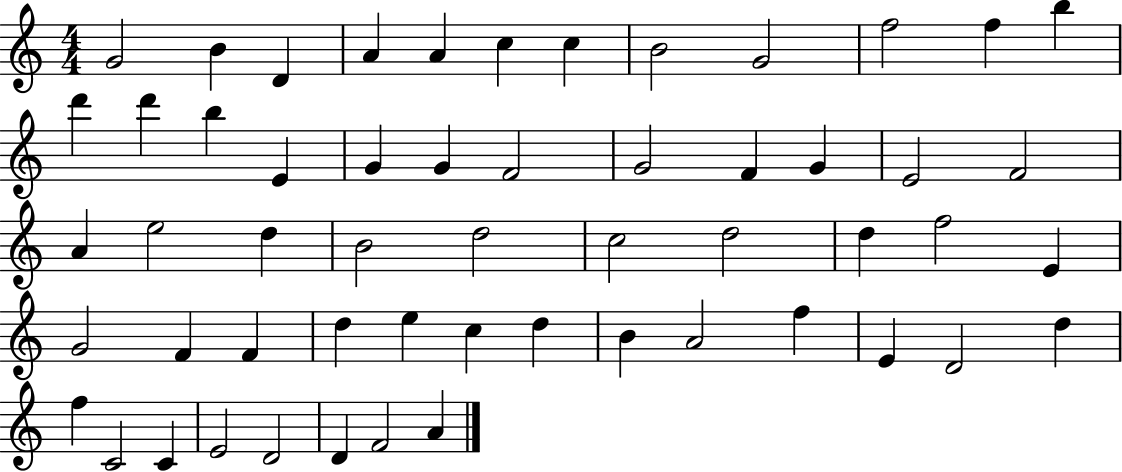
X:1
T:
M:4/4
L:1/8
K:C
G4 B2 D2 | A2 A2 c2 c2 | B4 G4 | f4 f2 b2 |
d'2 d'2 b2 E2 | G2 G2 F4 | G4 F2 G2 | E4 F4 |
A2 e4 d2 | B4 d4 | c4 d4 | d2 f4 E2 |
G4 F2 F2 | d2 e2 c2 d2 | B2 A4 f2 | E2 D4 d2 |
f2 C4 C2 | E4 D4 | D2 F4 A2 |]